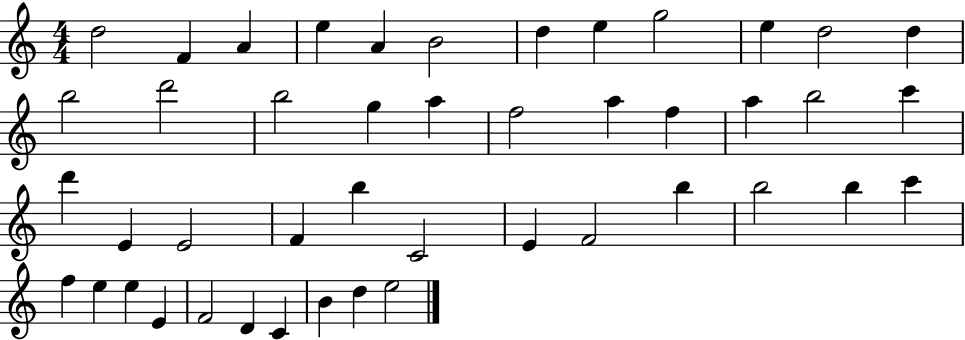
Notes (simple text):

D5/h F4/q A4/q E5/q A4/q B4/h D5/q E5/q G5/h E5/q D5/h D5/q B5/h D6/h B5/h G5/q A5/q F5/h A5/q F5/q A5/q B5/h C6/q D6/q E4/q E4/h F4/q B5/q C4/h E4/q F4/h B5/q B5/h B5/q C6/q F5/q E5/q E5/q E4/q F4/h D4/q C4/q B4/q D5/q E5/h